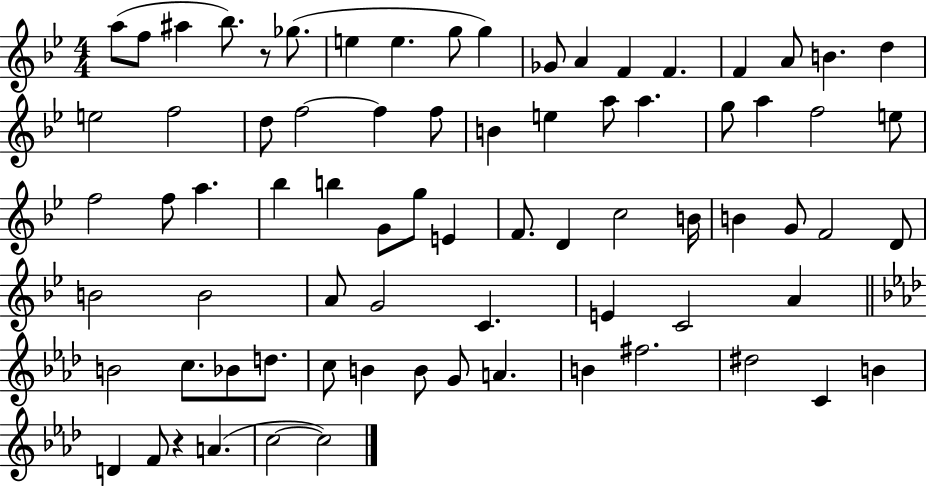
{
  \clef treble
  \numericTimeSignature
  \time 4/4
  \key bes \major
  a''8( f''8 ais''4 bes''8.) r8 ges''8.( | e''4 e''4. g''8 g''4) | ges'8 a'4 f'4 f'4. | f'4 a'8 b'4. d''4 | \break e''2 f''2 | d''8 f''2~ f''4 f''8 | b'4 e''4 a''8 a''4. | g''8 a''4 f''2 e''8 | \break f''2 f''8 a''4. | bes''4 b''4 g'8 g''8 e'4 | f'8. d'4 c''2 b'16 | b'4 g'8 f'2 d'8 | \break b'2 b'2 | a'8 g'2 c'4. | e'4 c'2 a'4 | \bar "||" \break \key aes \major b'2 c''8. bes'8 d''8. | c''8 b'4 b'8 g'8 a'4. | b'4 fis''2. | dis''2 c'4 b'4 | \break d'4 f'8 r4 a'4.( | c''2~ c''2) | \bar "|."
}